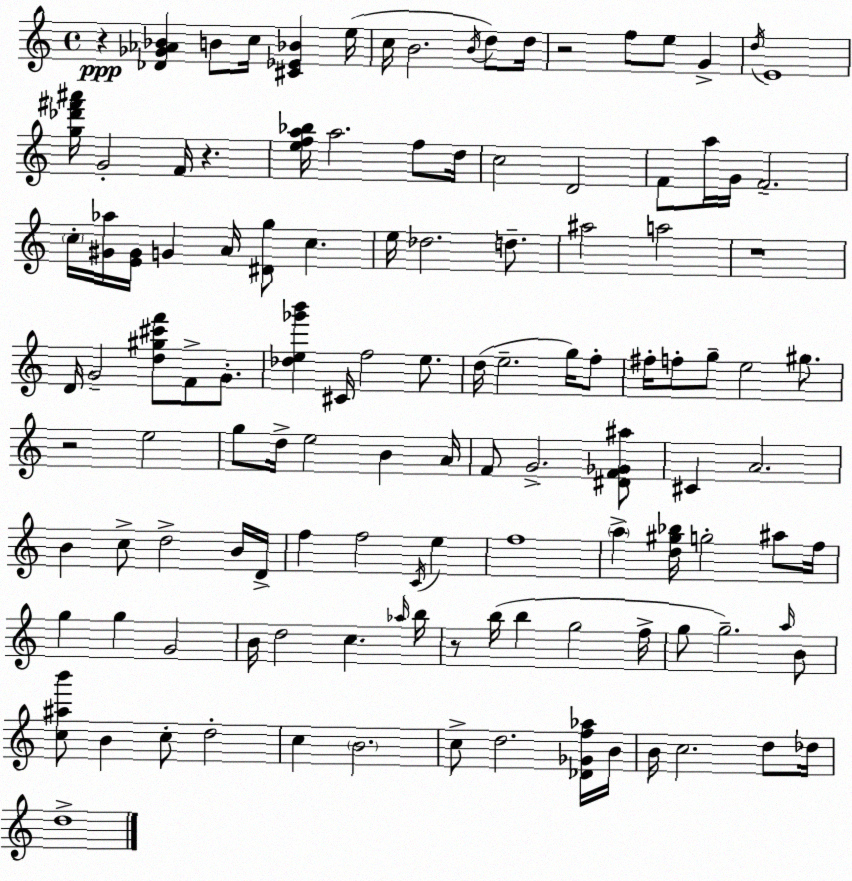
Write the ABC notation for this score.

X:1
T:
M:C
L:1/8
K:Am
!ppp!z2 [_D_G_A_B]2 =B c/2 [^C_E_B]2 (=e/2 | c/2 B6 {/B/2} d) d/2 | z4 f e !accent!G2 | {/d/2} E8 |
[g_d'^f'^a']/2 .G4 =F/2 z3 | [efa_b]/2 a6 f d/2 | c4 D4 | F a/2 G/2 !tenuto!F6 |
.c/2 [^G_a]/2 [E^G]/2 =G2 =A/2 [^D=g] c3 | e/2 _d6 !tenuto!=d3/2 | ^a4 =a4 | z8 |
D/2 !tenuto!G4 [d^g^c'f'] !accent!F .=G3/2 | [_de_g'b']2 ^C/2 f4 e3/2 | (d/2 !tenuto!e6 g/2) .f | .^f/2 .=f !tenuto!g e4 ^g3/2 |
z4 e4 | g !accent!d/2 e4 B2 A/2 | F !accent!G6 [^DF_G^a] | ^C2 A6 |
B2 !accent!c !accent!d4 B/2 !accent!D/2 | f2 f4 {/C/2} e2 | f8 | !accent!a2 [d^g_b]/2 .=g4 ^a f/2 |
g2 g2 G4 | B/2 d4 c3 {_a/2} b/2 | z (b/2 b2 g4 !accent!f/2 | g !tenuto!g6) {a/2} B |
[c^ab'] B2 .c .d4 | c2 B6 | !accent!c d6 [_D_Gf_a]/2 B/2 | B/2 c6 d _d/2 |
!accent!d8 |]